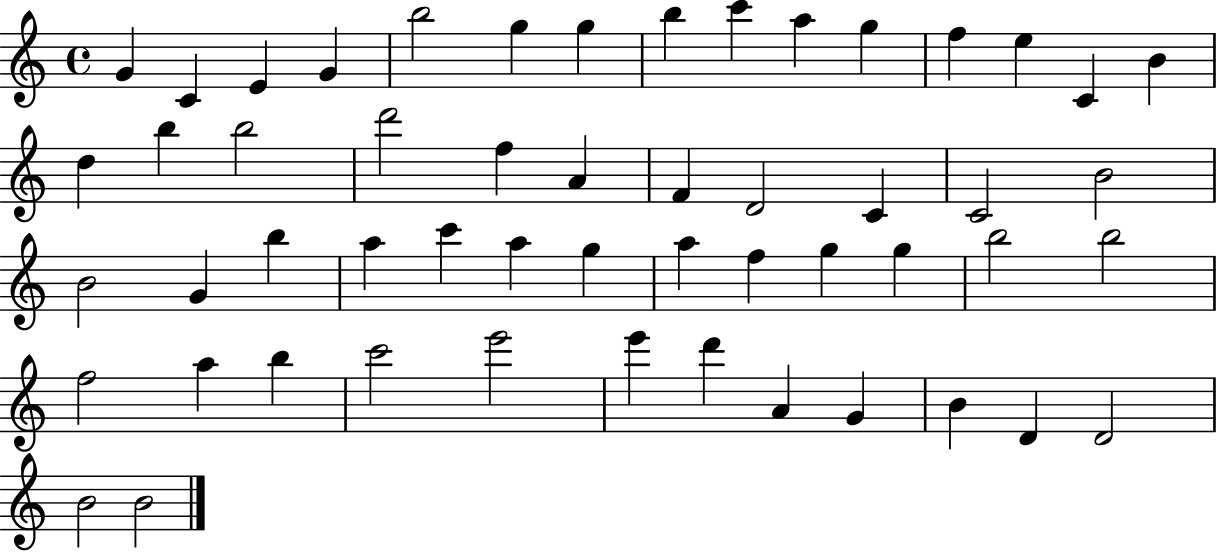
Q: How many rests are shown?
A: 0